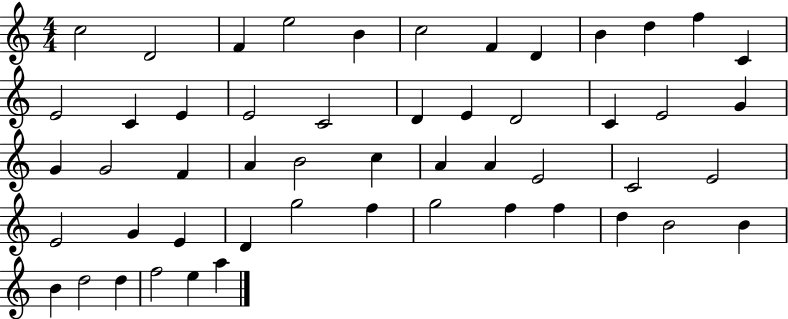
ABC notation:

X:1
T:
M:4/4
L:1/8
K:C
c4 D4 | F2 e4 B2 | c4 F2 D2 | B2 d2 f2 C2 |
E4 C2 E2 | E4 C4 | D2 E2 D4 | C2 E4 G2 |
G2 G4 F2 | A2 B4 c2 | A2 A2 E4 | C4 E4 |
E4 G2 E2 | D2 g4 f2 | g4 f2 f2 | d2 B4 B2 |
B2 d4 d2 | f4 e2 a2 |]